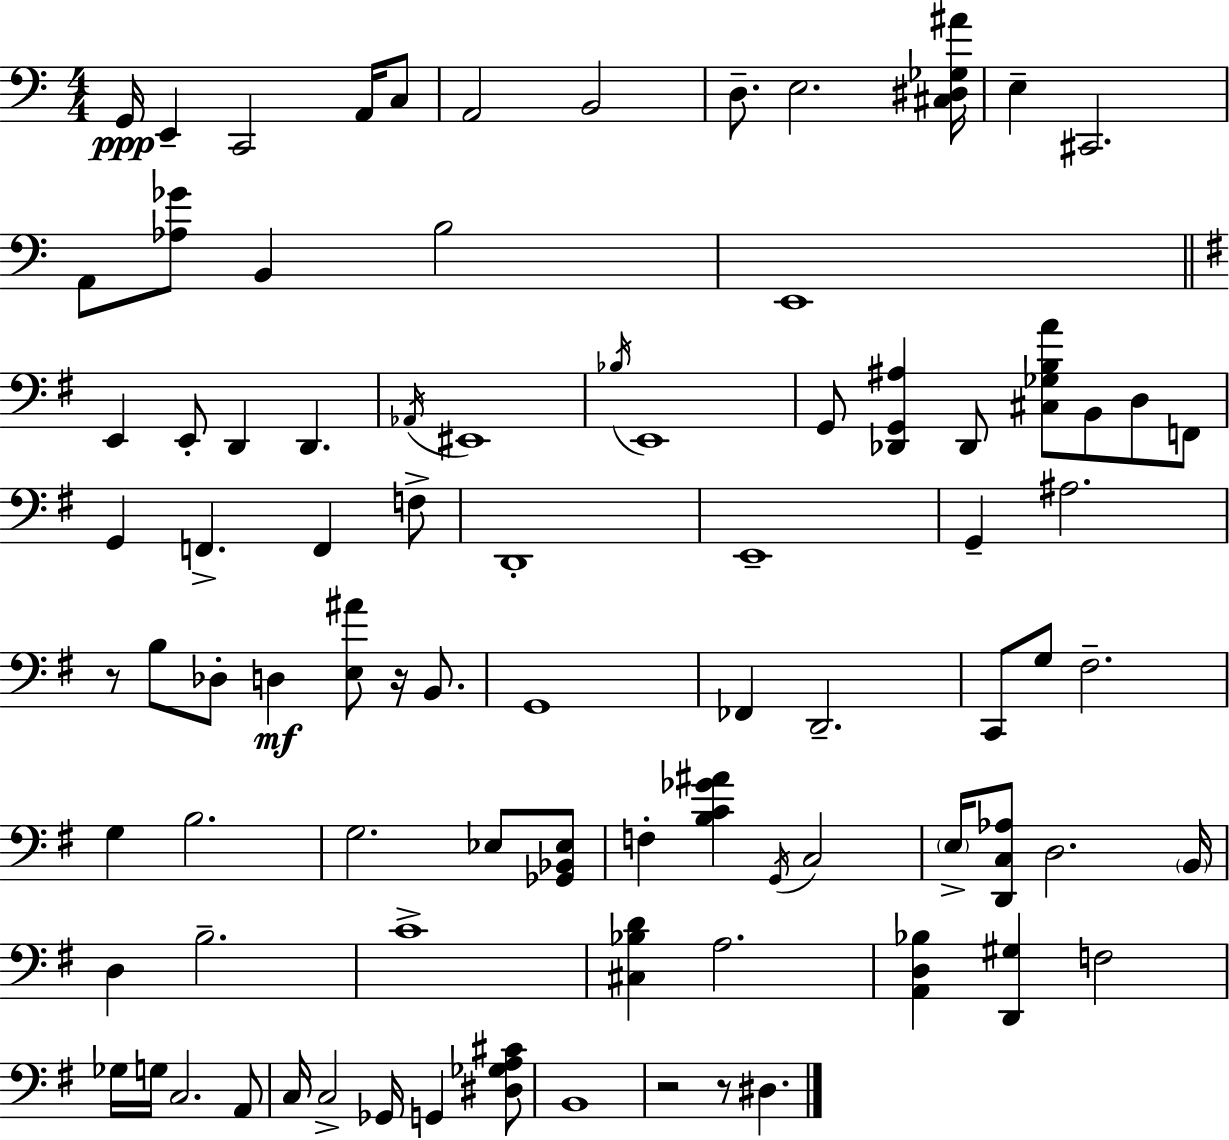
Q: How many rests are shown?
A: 4